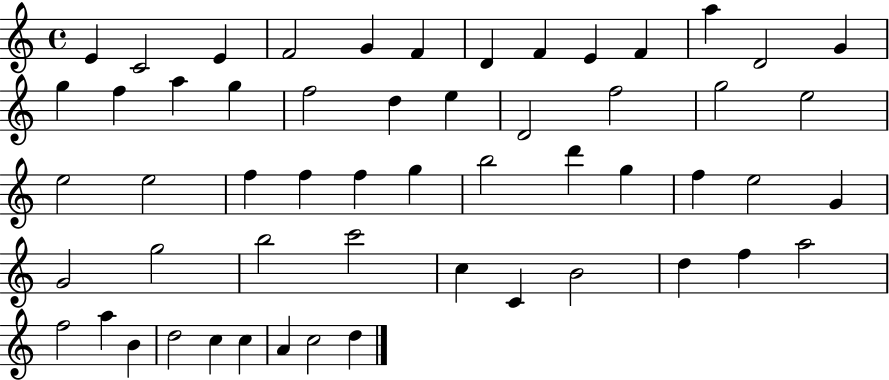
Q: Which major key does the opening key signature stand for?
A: C major